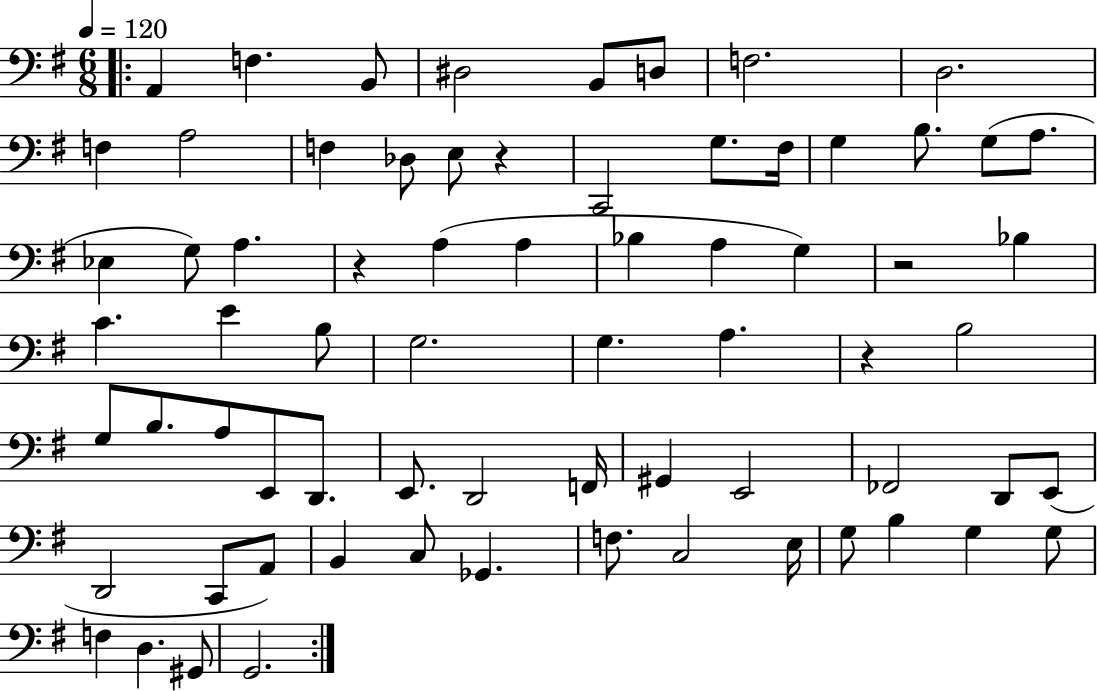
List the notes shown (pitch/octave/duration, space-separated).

A2/q F3/q. B2/e D#3/h B2/e D3/e F3/h. D3/h. F3/q A3/h F3/q Db3/e E3/e R/q C2/h G3/e. F#3/s G3/q B3/e. G3/e A3/e. Eb3/q G3/e A3/q. R/q A3/q A3/q Bb3/q A3/q G3/q R/h Bb3/q C4/q. E4/q B3/e G3/h. G3/q. A3/q. R/q B3/h G3/e B3/e. A3/e E2/e D2/e. E2/e. D2/h F2/s G#2/q E2/h Fb2/h D2/e E2/e D2/h C2/e A2/e B2/q C3/e Gb2/q. F3/e. C3/h E3/s G3/e B3/q G3/q G3/e F3/q D3/q. G#2/e G2/h.